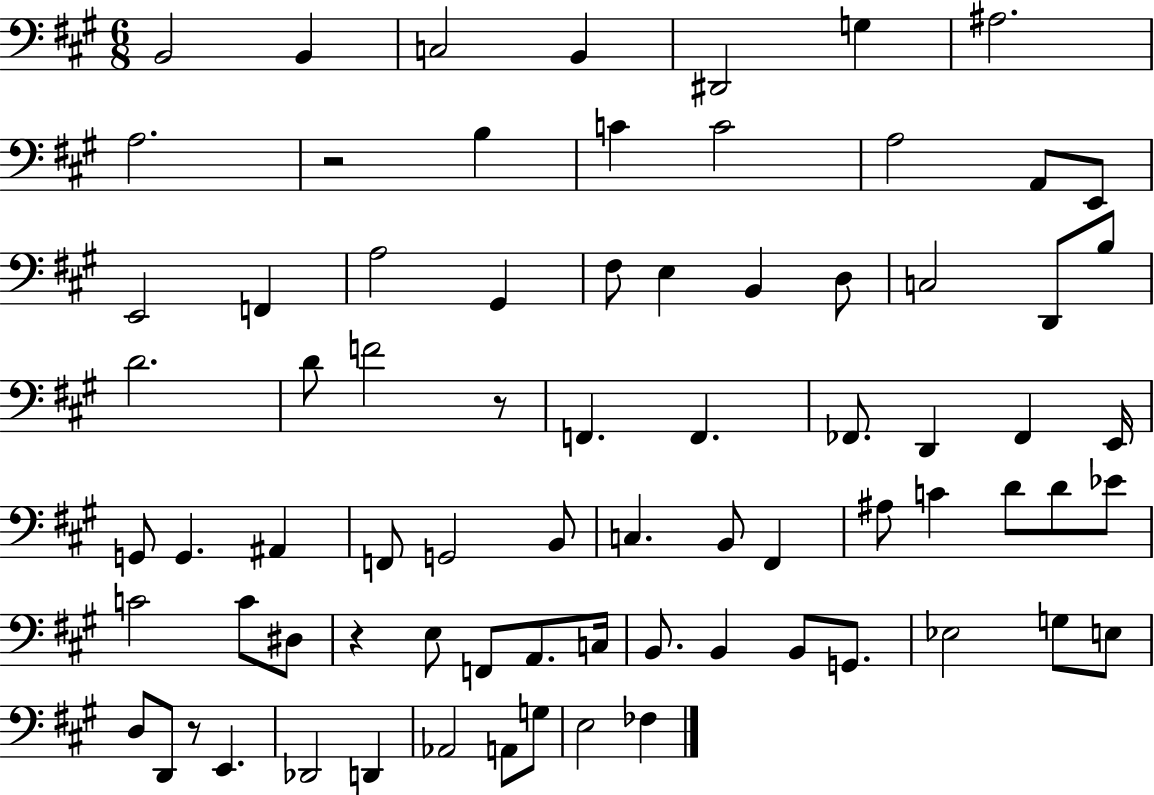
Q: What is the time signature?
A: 6/8